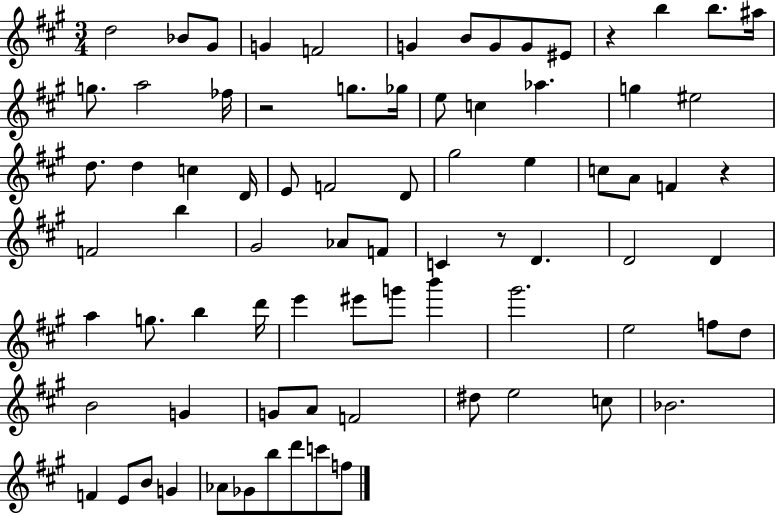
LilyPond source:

{
  \clef treble
  \numericTimeSignature
  \time 3/4
  \key a \major
  d''2 bes'8 gis'8 | g'4 f'2 | g'4 b'8 g'8 g'8 eis'8 | r4 b''4 b''8. ais''16 | \break g''8. a''2 fes''16 | r2 g''8. ges''16 | e''8 c''4 aes''4. | g''4 eis''2 | \break d''8. d''4 c''4 d'16 | e'8 f'2 d'8 | gis''2 e''4 | c''8 a'8 f'4 r4 | \break f'2 b''4 | gis'2 aes'8 f'8 | c'4 r8 d'4. | d'2 d'4 | \break a''4 g''8. b''4 d'''16 | e'''4 eis'''8 g'''8 b'''4 | gis'''2. | e''2 f''8 d''8 | \break b'2 g'4 | g'8 a'8 f'2 | dis''8 e''2 c''8 | bes'2. | \break f'4 e'8 b'8 g'4 | aes'8 ges'8 b''8 d'''8 c'''8 f''8 | \bar "|."
}